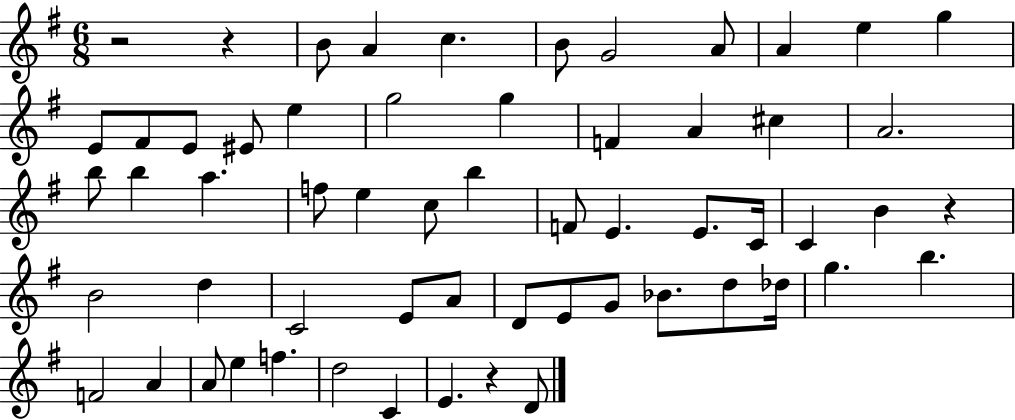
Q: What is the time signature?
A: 6/8